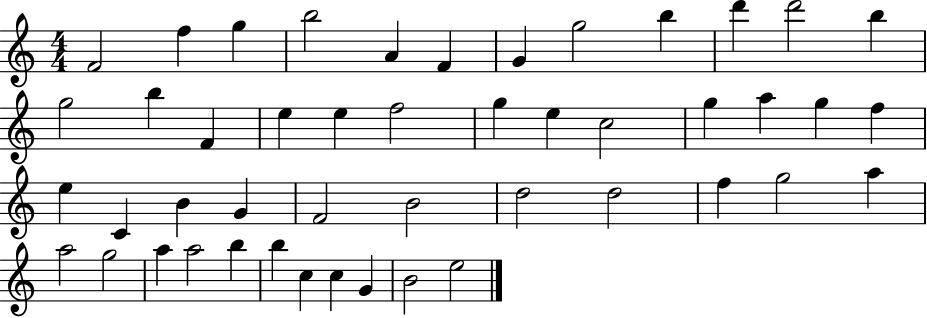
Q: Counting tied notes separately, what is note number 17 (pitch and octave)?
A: E5